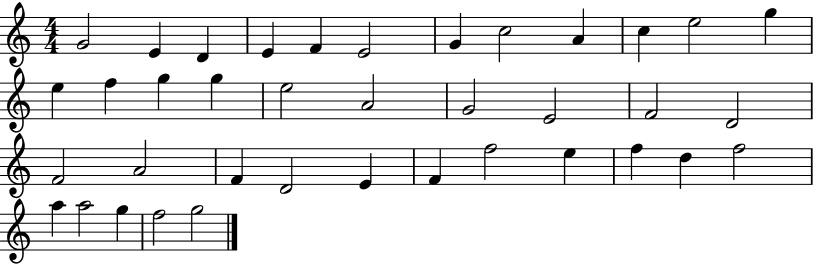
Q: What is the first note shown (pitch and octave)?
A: G4